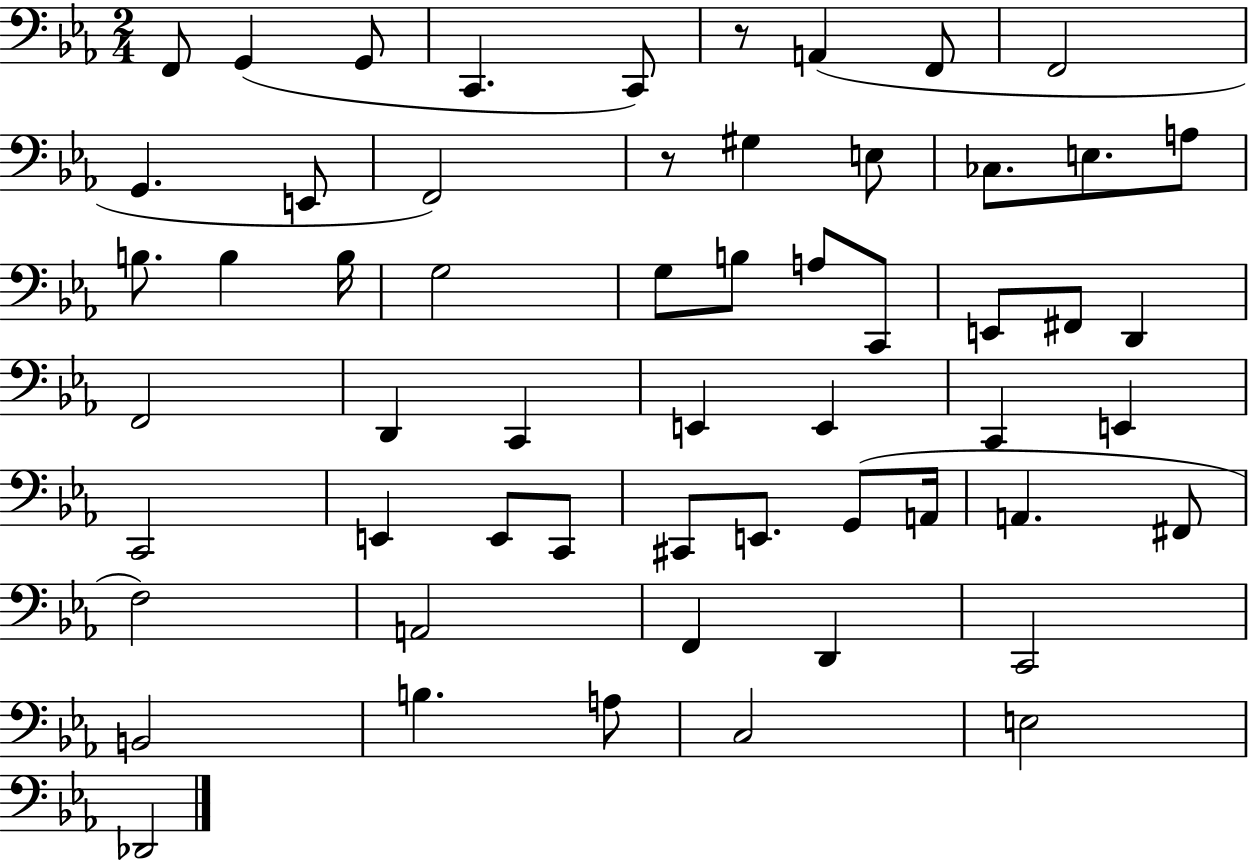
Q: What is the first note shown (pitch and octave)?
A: F2